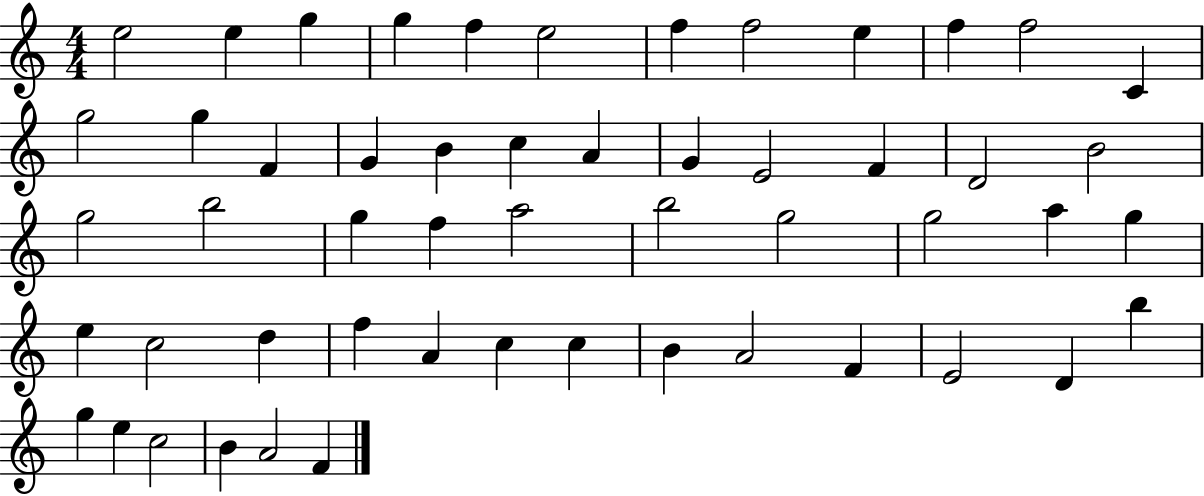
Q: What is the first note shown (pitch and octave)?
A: E5